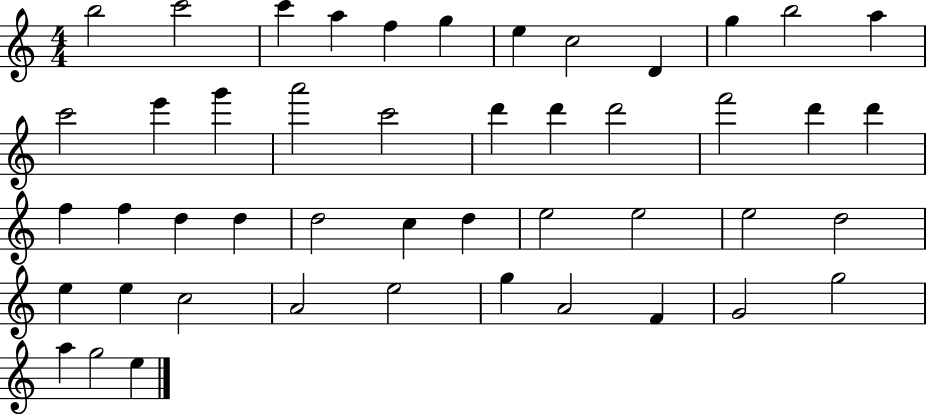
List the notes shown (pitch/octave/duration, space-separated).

B5/h C6/h C6/q A5/q F5/q G5/q E5/q C5/h D4/q G5/q B5/h A5/q C6/h E6/q G6/q A6/h C6/h D6/q D6/q D6/h F6/h D6/q D6/q F5/q F5/q D5/q D5/q D5/h C5/q D5/q E5/h E5/h E5/h D5/h E5/q E5/q C5/h A4/h E5/h G5/q A4/h F4/q G4/h G5/h A5/q G5/h E5/q